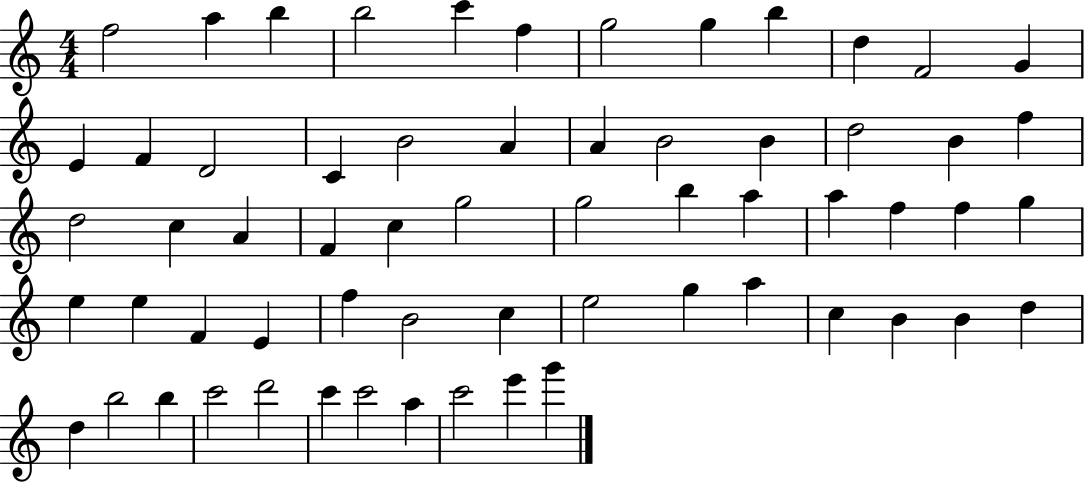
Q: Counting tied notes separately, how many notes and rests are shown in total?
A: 62